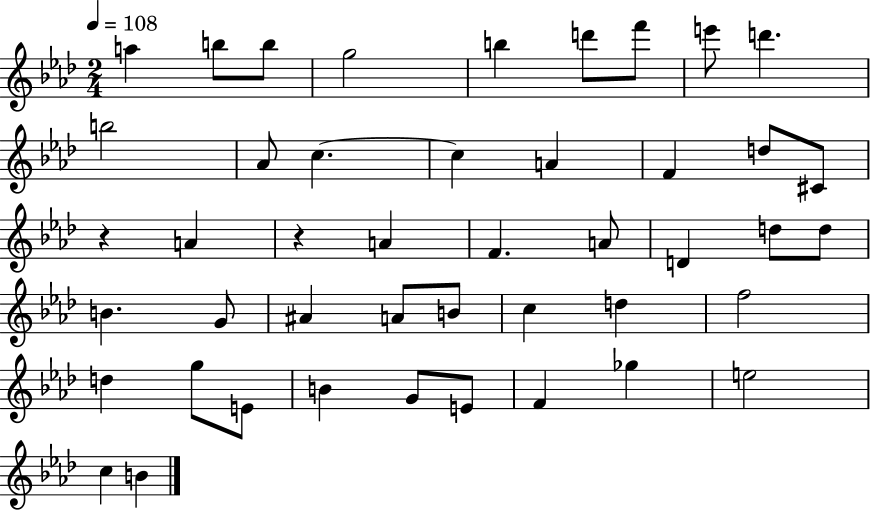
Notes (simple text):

A5/q B5/e B5/e G5/h B5/q D6/e F6/e E6/e D6/q. B5/h Ab4/e C5/q. C5/q A4/q F4/q D5/e C#4/e R/q A4/q R/q A4/q F4/q. A4/e D4/q D5/e D5/e B4/q. G4/e A#4/q A4/e B4/e C5/q D5/q F5/h D5/q G5/e E4/e B4/q G4/e E4/e F4/q Gb5/q E5/h C5/q B4/q